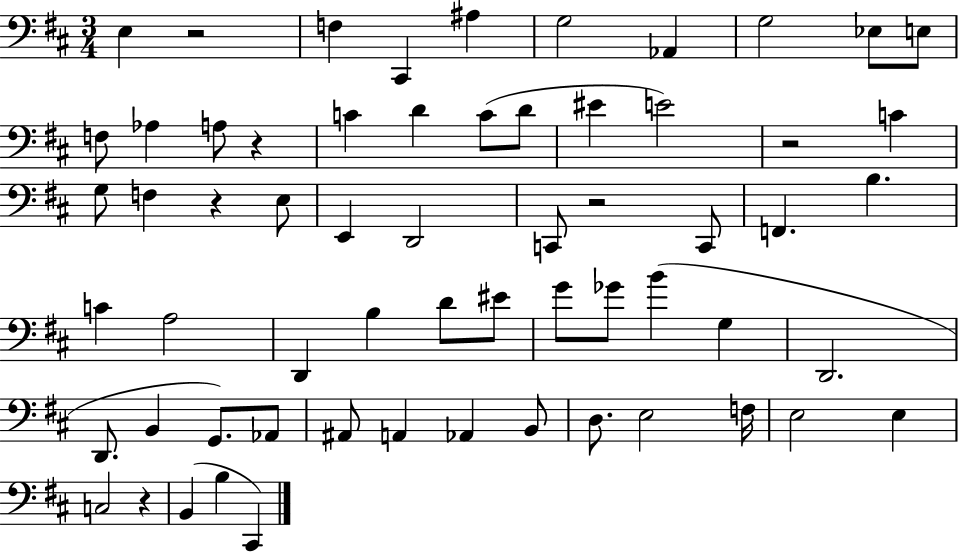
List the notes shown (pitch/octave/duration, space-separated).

E3/q R/h F3/q C#2/q A#3/q G3/h Ab2/q G3/h Eb3/e E3/e F3/e Ab3/q A3/e R/q C4/q D4/q C4/e D4/e E#4/q E4/h R/h C4/q G3/e F3/q R/q E3/e E2/q D2/h C2/e R/h C2/e F2/q. B3/q. C4/q A3/h D2/q B3/q D4/e E#4/e G4/e Gb4/e B4/q G3/q D2/h. D2/e. B2/q G2/e. Ab2/e A#2/e A2/q Ab2/q B2/e D3/e. E3/h F3/s E3/h E3/q C3/h R/q B2/q B3/q C#2/q